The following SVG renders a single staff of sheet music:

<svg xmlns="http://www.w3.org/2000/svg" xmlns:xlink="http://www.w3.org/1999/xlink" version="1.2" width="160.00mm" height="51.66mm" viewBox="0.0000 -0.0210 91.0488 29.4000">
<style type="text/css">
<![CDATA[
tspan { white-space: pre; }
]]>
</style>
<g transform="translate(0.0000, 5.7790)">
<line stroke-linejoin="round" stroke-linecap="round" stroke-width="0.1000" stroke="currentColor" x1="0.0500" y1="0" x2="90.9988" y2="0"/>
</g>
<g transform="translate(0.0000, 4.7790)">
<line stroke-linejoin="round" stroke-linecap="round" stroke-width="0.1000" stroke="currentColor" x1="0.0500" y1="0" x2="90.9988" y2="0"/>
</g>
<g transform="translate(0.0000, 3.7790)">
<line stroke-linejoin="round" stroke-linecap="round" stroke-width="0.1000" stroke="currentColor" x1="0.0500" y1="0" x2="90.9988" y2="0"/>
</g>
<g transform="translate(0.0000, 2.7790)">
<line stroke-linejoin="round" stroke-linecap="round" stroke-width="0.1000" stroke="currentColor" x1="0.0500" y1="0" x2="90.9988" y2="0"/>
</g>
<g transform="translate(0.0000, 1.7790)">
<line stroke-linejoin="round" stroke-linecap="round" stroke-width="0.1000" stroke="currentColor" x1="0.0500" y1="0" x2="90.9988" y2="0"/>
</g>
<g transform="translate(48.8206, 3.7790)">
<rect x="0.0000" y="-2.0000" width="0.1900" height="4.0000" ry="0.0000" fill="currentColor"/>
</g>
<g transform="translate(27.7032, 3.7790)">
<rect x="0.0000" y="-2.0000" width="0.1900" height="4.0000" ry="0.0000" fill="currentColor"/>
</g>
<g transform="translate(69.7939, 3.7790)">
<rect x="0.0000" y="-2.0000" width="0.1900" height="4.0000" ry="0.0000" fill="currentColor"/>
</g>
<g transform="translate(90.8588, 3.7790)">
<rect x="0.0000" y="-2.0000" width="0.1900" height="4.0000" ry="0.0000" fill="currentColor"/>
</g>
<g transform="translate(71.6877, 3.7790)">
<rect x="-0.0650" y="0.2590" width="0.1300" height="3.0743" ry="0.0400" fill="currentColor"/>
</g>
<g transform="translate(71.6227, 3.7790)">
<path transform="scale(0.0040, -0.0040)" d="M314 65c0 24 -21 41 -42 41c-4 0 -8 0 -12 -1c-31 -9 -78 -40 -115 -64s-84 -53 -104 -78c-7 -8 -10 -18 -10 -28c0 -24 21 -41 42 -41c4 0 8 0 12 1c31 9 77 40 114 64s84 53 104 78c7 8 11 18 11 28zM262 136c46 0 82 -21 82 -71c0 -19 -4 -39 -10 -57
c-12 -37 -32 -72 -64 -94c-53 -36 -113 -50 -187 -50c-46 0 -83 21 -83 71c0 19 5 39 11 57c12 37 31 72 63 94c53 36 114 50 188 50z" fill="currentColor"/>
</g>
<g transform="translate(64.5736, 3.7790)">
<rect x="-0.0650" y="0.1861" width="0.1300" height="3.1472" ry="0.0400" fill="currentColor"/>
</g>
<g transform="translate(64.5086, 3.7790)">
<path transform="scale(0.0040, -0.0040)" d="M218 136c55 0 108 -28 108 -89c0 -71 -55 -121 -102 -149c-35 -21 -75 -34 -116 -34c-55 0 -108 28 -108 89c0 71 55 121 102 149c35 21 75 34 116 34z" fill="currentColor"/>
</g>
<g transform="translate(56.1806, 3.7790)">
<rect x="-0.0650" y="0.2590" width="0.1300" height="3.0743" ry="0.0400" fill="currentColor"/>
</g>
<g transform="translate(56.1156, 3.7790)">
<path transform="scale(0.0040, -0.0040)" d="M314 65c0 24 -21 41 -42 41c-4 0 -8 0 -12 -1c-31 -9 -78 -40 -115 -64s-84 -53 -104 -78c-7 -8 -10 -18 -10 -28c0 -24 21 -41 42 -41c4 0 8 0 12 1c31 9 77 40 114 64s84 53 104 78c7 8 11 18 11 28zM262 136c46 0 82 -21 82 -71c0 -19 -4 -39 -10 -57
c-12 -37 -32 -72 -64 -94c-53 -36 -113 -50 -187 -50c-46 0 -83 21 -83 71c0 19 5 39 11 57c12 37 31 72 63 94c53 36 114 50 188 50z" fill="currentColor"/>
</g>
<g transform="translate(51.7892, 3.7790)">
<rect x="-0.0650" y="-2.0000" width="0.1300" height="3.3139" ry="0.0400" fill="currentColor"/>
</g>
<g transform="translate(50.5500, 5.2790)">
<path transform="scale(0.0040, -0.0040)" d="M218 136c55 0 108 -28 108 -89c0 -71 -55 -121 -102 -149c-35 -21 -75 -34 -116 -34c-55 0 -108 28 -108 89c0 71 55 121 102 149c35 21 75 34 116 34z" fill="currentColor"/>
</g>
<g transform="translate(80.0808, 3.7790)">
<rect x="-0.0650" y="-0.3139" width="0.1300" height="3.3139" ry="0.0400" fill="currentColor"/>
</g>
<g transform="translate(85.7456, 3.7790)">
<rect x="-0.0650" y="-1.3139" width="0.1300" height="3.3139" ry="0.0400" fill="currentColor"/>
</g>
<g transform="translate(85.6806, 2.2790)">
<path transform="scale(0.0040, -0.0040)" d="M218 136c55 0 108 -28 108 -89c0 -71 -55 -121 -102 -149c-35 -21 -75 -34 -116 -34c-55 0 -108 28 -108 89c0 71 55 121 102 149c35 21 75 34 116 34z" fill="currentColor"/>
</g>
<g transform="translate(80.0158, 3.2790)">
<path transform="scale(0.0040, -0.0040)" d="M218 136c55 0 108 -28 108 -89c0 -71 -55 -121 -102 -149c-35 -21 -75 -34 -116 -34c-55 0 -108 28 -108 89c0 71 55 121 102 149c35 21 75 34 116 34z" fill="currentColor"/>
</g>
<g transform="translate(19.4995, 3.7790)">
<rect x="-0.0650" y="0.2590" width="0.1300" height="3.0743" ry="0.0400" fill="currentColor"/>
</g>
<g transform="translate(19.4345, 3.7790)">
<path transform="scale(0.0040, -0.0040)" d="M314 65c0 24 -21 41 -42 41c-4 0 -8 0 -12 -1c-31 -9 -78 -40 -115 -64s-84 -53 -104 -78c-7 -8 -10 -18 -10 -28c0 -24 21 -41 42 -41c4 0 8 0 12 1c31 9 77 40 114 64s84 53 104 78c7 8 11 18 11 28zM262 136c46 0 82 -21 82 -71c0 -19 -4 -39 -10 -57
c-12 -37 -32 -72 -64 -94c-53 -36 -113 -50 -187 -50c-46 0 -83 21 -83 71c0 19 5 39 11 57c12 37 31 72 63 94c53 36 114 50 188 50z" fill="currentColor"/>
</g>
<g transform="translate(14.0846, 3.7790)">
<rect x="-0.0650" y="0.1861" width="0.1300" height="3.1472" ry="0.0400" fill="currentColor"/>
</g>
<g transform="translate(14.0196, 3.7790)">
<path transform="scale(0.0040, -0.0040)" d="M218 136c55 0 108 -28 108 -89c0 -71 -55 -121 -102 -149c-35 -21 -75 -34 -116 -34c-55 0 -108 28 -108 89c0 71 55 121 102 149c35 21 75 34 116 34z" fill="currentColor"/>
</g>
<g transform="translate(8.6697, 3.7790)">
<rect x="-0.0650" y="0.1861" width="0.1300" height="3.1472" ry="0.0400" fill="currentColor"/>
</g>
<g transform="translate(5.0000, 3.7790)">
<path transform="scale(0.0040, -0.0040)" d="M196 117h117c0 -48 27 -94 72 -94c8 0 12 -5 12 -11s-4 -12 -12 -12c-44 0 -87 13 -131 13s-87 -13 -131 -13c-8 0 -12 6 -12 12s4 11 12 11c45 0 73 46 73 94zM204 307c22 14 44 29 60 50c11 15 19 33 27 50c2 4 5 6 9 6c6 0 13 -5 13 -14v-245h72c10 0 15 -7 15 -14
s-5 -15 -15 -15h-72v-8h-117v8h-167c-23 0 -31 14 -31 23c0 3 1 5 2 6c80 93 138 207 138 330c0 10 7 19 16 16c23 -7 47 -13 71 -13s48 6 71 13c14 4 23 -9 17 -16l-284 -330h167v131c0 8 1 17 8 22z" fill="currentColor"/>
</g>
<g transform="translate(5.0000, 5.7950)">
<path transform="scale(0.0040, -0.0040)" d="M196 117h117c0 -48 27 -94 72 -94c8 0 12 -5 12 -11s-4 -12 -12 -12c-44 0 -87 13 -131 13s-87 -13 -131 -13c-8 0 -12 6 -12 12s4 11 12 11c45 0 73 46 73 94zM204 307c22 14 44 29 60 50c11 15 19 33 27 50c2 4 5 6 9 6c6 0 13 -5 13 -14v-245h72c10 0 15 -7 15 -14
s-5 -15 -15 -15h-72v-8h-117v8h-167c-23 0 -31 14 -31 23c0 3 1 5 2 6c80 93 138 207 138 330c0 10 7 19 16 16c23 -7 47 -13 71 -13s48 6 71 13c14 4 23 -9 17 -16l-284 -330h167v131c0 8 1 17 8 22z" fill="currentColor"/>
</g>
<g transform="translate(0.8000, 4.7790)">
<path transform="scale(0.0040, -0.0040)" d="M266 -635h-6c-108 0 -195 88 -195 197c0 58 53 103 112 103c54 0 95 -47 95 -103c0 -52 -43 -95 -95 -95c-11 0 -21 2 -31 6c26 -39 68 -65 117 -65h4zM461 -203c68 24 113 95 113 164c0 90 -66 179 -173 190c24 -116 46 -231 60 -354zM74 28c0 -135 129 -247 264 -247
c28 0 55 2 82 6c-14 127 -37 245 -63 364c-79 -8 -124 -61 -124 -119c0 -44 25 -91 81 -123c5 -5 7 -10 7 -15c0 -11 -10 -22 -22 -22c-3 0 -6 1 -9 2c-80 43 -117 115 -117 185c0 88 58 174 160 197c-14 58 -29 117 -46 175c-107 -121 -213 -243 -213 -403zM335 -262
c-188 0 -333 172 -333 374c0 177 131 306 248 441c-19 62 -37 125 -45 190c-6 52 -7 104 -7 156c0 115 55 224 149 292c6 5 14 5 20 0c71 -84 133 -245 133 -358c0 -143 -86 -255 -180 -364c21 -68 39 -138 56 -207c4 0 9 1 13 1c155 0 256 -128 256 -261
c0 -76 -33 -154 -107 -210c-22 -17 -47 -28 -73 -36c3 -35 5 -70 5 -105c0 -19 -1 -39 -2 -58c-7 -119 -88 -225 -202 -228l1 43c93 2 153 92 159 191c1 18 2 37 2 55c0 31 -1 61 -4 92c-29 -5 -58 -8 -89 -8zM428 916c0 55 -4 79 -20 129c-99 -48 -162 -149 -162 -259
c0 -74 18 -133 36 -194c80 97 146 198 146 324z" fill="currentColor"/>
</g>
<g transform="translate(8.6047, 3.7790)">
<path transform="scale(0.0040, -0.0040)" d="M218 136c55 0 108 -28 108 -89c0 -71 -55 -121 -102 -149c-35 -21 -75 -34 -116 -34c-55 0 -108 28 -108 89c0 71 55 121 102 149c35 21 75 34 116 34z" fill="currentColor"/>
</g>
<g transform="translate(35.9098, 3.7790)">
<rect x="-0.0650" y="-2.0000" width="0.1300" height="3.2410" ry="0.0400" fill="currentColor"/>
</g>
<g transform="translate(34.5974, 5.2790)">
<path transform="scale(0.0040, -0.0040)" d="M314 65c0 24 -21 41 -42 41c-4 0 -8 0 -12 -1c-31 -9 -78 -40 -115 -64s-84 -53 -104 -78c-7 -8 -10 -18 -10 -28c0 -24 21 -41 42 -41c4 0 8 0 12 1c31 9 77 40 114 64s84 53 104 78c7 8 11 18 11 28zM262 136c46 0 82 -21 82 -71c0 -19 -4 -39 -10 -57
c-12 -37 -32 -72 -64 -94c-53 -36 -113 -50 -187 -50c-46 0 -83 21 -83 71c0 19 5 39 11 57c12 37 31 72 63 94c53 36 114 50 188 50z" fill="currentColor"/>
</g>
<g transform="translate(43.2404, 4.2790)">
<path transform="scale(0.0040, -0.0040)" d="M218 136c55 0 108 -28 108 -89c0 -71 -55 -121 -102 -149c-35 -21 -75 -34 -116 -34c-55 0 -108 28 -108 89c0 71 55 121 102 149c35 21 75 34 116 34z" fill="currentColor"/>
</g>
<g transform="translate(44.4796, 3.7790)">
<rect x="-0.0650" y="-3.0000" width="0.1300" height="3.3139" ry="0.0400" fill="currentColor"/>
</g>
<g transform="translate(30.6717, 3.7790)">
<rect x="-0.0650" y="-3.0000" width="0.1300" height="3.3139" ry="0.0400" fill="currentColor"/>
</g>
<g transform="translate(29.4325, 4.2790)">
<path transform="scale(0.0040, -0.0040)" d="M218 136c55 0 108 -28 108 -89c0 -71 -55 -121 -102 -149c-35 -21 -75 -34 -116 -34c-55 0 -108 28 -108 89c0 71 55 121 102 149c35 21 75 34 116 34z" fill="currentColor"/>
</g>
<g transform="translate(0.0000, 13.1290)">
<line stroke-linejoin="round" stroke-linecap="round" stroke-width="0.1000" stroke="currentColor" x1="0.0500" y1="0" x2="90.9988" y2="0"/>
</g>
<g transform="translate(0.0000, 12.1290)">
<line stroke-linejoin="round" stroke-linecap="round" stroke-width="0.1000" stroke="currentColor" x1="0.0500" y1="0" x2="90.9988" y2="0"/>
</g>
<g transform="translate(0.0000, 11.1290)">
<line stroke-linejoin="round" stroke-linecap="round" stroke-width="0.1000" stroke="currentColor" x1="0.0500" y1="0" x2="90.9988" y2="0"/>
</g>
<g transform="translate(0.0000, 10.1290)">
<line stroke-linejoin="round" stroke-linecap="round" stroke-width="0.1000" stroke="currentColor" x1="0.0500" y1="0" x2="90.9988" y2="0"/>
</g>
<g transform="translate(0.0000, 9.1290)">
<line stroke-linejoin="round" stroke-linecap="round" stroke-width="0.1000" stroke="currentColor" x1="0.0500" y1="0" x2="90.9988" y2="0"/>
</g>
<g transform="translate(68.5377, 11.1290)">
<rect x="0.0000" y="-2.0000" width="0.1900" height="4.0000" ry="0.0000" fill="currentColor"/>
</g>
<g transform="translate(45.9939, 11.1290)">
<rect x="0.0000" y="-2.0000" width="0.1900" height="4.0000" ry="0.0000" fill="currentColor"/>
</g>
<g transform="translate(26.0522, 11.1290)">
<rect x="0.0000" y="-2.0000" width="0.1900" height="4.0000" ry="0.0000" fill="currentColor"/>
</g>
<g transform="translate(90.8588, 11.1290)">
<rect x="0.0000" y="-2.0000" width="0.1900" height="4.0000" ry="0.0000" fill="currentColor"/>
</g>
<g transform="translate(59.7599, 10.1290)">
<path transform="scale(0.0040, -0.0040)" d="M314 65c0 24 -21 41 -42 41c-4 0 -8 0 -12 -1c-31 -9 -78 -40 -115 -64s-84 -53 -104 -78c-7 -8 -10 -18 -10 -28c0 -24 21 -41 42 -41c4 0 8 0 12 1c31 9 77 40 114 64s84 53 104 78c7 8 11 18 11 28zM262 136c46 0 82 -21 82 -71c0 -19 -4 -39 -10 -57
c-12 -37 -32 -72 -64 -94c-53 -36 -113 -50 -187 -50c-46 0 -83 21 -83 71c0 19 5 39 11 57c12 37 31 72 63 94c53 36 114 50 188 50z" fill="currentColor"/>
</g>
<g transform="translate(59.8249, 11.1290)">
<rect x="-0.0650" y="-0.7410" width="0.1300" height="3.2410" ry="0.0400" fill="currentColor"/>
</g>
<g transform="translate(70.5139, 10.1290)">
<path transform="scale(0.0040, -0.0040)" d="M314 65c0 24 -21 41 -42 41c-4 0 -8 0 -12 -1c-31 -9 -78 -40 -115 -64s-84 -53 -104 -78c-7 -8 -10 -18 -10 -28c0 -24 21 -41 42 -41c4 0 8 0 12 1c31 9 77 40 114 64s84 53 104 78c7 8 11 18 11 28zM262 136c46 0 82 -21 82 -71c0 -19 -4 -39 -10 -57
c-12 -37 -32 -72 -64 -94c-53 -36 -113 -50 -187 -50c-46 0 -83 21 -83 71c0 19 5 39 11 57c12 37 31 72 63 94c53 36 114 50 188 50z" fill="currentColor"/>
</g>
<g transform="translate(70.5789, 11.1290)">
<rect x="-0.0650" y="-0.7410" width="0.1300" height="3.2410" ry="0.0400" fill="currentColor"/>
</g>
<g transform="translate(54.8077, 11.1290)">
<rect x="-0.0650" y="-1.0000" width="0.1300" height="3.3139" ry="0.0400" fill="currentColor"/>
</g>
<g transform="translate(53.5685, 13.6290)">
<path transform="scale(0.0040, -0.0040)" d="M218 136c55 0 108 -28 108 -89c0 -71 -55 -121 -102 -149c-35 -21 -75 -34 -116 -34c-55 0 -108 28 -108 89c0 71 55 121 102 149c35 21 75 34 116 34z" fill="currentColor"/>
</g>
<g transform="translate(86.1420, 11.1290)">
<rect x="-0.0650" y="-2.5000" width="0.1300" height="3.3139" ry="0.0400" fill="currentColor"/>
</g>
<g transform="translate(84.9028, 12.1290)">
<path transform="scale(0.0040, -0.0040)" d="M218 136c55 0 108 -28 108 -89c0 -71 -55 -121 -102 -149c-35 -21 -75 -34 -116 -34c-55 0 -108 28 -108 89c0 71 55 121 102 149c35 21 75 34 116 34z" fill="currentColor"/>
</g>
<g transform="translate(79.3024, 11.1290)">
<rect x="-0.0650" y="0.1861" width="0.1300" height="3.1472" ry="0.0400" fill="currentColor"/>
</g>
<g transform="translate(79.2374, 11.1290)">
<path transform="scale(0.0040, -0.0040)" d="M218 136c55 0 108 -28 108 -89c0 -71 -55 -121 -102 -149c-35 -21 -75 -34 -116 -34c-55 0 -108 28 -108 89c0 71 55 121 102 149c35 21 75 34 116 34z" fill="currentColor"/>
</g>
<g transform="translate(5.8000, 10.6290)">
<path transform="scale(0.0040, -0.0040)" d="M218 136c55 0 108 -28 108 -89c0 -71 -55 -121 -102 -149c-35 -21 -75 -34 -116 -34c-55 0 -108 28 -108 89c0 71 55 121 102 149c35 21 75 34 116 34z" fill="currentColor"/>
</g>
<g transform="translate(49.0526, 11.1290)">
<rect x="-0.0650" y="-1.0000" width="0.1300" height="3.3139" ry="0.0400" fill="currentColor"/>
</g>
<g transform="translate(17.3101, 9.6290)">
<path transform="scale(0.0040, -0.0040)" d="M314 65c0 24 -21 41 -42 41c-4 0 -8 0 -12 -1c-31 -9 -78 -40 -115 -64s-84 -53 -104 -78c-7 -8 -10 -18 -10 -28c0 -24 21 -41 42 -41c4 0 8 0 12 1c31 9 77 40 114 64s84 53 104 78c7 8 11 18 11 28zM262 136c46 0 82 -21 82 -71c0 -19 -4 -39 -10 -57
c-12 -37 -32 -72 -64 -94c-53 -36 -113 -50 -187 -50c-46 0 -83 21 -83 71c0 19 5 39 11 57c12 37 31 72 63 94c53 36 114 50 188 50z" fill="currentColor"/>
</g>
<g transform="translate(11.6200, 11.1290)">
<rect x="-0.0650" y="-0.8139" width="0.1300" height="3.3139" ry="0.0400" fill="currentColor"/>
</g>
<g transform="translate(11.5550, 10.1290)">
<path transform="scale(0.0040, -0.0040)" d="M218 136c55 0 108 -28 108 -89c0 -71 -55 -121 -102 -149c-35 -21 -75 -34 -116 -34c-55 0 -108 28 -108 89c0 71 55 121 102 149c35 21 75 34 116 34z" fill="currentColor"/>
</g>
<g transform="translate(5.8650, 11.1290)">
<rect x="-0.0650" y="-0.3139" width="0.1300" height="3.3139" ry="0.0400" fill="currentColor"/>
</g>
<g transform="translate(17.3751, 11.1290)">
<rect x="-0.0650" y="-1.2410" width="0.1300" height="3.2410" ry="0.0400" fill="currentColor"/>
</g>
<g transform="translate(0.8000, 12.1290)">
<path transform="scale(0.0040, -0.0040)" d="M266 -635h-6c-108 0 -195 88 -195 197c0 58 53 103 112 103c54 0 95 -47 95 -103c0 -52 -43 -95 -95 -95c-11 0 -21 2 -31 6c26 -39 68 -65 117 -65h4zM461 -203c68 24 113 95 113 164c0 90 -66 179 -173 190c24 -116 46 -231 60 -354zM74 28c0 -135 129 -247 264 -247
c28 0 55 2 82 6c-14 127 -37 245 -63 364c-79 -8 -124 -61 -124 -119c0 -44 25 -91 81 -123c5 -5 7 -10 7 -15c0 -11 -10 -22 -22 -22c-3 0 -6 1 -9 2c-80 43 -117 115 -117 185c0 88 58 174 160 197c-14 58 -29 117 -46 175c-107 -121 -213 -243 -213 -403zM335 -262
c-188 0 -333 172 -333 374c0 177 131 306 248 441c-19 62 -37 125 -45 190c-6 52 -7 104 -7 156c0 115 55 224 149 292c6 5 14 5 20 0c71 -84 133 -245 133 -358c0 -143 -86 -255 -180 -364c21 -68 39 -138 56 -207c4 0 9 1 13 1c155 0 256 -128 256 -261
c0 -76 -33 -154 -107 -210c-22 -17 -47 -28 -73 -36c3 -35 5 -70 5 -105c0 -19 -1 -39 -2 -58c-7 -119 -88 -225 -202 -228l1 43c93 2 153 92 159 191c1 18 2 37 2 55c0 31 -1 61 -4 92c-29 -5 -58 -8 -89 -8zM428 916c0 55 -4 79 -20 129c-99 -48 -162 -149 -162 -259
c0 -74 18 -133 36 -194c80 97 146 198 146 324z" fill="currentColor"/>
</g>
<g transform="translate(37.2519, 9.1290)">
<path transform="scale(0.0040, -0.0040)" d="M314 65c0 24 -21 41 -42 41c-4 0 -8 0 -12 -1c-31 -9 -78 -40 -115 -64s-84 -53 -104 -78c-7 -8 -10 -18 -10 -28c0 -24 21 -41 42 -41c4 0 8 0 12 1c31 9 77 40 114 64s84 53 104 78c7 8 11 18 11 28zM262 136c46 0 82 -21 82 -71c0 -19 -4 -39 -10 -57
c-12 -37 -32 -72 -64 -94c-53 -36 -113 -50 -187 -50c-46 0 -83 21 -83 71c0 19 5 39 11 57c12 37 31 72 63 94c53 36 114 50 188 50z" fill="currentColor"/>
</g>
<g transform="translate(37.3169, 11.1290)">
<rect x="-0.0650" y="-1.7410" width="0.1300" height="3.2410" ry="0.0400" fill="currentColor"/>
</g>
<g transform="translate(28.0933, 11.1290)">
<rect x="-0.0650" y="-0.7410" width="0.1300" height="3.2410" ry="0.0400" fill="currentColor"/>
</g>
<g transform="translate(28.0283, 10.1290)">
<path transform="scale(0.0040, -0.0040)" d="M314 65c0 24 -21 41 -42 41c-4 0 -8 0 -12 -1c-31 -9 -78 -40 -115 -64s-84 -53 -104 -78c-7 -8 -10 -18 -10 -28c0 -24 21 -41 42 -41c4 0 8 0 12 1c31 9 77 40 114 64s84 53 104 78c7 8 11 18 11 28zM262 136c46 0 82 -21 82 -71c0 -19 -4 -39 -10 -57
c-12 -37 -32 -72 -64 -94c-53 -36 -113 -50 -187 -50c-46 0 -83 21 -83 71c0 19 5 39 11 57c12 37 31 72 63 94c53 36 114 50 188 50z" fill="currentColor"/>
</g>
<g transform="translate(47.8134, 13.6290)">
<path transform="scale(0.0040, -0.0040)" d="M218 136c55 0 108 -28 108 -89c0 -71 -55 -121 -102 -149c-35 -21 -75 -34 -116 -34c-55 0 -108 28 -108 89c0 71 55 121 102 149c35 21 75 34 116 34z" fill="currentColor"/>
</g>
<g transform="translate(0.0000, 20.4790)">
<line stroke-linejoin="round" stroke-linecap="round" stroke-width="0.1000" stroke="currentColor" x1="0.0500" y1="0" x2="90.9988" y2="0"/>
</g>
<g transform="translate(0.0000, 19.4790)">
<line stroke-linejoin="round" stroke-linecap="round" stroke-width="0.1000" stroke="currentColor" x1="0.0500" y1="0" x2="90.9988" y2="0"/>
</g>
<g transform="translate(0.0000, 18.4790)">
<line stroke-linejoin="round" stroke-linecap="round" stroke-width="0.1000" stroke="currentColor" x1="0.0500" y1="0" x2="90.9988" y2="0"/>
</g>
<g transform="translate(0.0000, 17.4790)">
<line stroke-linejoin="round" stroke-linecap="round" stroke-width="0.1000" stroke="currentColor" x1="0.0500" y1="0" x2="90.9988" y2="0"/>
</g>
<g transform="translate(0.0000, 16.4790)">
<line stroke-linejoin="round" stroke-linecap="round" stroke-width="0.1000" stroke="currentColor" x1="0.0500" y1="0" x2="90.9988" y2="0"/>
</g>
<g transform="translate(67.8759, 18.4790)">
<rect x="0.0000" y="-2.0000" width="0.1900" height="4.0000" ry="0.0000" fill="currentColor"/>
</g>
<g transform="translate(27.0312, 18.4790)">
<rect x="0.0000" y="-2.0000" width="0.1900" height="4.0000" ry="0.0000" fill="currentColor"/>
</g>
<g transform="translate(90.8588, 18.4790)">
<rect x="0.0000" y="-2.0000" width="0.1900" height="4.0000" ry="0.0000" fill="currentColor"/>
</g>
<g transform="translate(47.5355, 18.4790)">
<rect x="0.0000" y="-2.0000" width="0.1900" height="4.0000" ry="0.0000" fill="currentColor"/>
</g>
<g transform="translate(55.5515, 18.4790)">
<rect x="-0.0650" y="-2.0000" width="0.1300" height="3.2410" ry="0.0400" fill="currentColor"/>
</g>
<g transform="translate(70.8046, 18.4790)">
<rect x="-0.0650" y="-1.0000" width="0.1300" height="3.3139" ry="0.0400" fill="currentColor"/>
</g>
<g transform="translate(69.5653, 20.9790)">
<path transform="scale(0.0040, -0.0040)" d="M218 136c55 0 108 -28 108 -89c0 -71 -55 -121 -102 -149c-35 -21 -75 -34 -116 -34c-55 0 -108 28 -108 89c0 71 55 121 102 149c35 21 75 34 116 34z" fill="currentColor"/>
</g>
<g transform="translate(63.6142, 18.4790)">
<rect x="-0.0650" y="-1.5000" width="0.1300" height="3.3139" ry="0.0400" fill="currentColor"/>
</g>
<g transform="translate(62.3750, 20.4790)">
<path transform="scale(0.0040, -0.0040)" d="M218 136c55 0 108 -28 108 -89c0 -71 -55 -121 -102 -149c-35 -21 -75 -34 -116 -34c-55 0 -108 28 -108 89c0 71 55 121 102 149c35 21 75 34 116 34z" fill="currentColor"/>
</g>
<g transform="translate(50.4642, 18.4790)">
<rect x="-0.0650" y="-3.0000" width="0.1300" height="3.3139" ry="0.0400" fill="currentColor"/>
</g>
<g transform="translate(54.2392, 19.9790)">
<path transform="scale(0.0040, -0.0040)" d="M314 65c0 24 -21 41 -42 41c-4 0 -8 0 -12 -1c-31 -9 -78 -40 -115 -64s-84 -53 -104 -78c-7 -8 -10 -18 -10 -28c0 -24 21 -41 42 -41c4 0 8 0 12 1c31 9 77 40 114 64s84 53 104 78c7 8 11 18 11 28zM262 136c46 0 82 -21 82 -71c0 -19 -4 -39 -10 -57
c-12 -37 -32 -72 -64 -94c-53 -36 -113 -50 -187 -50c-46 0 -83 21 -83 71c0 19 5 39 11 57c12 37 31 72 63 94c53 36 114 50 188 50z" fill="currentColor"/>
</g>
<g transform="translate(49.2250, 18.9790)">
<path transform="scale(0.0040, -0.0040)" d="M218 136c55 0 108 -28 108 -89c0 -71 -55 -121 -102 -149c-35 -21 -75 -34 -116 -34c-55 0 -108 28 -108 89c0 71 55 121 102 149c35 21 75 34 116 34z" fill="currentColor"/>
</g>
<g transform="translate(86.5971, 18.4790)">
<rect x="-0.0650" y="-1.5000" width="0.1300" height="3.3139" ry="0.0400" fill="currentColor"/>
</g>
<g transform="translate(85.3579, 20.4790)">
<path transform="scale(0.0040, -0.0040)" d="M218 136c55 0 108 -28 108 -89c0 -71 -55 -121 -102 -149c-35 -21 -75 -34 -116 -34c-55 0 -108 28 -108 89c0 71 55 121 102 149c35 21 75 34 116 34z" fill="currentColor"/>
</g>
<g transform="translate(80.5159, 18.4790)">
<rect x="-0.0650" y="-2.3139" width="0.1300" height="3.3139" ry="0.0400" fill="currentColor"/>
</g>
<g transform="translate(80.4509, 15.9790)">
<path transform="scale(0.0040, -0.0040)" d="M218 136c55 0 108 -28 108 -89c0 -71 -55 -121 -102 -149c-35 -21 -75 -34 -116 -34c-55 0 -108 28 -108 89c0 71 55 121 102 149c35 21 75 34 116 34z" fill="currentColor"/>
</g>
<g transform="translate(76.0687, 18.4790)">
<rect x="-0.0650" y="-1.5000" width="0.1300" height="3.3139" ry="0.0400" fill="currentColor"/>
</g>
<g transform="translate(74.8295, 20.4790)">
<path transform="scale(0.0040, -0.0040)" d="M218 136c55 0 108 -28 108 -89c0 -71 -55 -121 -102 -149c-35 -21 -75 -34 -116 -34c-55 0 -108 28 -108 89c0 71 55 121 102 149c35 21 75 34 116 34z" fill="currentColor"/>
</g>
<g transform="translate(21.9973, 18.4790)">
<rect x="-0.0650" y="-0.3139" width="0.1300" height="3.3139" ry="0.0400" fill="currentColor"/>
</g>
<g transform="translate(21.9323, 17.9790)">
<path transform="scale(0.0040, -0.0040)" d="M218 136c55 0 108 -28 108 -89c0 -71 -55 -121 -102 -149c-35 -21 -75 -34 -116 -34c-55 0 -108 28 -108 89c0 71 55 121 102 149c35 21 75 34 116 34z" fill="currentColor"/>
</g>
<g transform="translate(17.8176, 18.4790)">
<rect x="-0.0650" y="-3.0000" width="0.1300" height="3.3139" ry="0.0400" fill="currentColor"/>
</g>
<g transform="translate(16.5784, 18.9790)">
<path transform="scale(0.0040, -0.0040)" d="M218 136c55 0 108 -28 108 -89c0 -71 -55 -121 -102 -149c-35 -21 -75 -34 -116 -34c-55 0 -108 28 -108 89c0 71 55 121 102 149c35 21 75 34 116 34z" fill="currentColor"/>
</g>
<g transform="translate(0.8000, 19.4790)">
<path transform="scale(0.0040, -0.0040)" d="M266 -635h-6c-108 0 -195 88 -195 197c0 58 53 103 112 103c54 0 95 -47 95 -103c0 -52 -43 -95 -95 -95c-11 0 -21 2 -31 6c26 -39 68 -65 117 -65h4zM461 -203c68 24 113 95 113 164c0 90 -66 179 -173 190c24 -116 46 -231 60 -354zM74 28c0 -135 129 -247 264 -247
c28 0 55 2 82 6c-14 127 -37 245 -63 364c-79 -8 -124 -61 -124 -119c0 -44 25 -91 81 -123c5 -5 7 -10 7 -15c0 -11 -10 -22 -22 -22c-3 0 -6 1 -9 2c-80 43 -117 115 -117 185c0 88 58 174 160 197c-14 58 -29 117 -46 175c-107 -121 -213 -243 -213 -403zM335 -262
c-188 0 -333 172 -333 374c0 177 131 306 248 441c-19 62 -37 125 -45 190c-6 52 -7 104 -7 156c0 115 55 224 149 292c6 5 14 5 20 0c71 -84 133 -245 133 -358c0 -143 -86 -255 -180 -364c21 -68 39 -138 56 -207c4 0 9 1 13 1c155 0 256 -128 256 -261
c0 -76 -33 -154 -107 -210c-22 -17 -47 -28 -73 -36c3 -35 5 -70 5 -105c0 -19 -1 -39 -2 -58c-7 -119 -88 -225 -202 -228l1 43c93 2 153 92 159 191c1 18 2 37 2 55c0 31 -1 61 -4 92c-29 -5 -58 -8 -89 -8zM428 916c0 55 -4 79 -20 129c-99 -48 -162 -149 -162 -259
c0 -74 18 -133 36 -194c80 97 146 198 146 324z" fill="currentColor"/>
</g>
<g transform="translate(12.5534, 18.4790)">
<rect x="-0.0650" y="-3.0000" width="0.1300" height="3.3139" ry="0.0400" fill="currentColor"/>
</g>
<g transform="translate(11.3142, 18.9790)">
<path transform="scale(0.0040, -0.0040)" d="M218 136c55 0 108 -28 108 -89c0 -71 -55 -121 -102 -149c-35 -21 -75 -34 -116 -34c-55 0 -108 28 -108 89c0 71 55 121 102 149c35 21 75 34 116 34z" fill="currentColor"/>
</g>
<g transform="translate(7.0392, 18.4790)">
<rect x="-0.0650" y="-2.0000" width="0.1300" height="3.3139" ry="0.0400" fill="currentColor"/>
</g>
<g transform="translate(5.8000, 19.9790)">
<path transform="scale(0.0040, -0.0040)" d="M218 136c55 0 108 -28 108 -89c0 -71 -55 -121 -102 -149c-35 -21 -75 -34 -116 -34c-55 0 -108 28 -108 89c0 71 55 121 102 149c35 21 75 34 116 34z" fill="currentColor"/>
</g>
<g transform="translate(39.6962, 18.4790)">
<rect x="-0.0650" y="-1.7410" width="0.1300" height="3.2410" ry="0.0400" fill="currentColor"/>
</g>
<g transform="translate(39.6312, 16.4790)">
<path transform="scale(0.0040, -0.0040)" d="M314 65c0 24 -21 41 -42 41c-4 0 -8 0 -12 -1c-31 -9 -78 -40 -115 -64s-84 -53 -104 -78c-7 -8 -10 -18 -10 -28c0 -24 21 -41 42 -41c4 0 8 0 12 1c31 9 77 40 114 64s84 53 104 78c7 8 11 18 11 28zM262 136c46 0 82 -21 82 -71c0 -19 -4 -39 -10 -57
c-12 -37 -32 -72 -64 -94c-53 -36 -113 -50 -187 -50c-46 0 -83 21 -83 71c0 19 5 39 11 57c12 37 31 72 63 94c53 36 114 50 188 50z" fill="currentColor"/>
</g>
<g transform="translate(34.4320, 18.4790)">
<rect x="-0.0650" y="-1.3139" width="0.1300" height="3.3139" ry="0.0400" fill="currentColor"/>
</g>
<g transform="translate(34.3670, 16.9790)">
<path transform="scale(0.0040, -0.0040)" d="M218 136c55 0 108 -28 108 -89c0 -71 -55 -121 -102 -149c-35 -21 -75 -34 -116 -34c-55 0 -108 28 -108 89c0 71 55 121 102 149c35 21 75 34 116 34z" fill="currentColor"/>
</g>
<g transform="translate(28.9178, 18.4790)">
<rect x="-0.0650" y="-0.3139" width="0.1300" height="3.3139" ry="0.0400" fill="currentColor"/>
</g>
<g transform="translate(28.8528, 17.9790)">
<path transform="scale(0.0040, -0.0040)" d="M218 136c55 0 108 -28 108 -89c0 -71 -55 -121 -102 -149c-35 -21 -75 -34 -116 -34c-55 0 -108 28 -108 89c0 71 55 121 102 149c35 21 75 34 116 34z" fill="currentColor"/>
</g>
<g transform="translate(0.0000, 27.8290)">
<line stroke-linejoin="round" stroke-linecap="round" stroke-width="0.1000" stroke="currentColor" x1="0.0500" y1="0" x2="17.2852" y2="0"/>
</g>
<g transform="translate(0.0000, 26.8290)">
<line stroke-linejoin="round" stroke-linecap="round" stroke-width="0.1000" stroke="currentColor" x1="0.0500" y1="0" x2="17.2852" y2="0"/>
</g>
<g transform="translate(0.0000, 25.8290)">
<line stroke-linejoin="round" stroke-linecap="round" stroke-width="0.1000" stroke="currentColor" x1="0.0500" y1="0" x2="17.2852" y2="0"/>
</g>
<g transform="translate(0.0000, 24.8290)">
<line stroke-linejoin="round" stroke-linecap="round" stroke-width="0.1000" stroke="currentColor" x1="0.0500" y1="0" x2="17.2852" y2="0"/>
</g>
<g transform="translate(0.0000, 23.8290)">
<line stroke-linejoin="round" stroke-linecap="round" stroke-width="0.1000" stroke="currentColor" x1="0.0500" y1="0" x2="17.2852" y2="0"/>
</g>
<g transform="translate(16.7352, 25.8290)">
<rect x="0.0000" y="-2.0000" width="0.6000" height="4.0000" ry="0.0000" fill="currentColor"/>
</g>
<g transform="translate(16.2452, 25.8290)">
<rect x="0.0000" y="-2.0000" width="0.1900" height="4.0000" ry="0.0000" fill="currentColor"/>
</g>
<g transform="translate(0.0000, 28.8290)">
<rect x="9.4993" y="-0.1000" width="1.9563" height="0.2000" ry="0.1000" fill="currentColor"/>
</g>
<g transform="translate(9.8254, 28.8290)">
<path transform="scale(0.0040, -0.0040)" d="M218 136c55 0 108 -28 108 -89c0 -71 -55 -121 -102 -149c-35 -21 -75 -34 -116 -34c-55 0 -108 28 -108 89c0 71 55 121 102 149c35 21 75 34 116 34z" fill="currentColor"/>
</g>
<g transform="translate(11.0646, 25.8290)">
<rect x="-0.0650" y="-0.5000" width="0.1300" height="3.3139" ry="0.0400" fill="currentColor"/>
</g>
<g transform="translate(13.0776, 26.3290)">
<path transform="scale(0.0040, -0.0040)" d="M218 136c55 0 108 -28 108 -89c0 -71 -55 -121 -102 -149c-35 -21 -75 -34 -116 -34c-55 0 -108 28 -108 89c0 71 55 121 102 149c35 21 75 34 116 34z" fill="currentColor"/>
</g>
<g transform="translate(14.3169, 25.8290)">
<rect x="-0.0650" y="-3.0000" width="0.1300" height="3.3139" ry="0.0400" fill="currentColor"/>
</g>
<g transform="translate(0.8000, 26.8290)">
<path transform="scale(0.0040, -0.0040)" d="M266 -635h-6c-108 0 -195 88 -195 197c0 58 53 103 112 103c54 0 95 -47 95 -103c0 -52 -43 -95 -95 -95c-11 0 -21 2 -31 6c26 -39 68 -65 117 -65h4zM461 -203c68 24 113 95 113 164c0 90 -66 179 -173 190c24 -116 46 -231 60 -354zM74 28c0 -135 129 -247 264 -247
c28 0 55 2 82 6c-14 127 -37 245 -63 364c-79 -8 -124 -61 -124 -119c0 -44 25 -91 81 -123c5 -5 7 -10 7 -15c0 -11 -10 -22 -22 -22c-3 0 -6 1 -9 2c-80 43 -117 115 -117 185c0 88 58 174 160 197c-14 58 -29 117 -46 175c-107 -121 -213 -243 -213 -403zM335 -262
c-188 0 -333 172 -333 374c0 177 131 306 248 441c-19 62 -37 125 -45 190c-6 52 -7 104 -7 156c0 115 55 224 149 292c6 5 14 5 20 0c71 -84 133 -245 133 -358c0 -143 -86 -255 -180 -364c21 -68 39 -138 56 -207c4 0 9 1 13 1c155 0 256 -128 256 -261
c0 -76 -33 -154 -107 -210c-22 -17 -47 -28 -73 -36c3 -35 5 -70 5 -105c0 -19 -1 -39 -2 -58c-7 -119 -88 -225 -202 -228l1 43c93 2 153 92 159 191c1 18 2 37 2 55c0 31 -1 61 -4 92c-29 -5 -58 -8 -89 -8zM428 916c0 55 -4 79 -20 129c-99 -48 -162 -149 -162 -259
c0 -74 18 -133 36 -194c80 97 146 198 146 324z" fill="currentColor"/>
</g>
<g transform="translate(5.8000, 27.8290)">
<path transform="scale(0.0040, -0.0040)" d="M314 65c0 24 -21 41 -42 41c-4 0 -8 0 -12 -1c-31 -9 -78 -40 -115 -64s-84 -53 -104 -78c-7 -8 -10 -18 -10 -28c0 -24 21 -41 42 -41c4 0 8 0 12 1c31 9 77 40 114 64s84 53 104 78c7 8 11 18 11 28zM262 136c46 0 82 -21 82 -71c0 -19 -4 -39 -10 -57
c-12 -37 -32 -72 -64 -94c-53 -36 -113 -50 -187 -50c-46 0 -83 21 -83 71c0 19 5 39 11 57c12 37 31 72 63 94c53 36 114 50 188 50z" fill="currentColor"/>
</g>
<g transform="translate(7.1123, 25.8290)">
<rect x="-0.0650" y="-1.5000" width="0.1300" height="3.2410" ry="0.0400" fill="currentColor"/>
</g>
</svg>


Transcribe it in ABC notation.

X:1
T:
M:4/4
L:1/8
K:C
B2 B2 B4 | A2 F4 A2 | F2 B4 B2 | B4 c2 e2 |
c2 d2 e4 | d4 f4 | D2 D2 d4 | d4 B2 G2 |
F2 A2 A2 c2 | c2 e2 f4 | A2 F4 E2 | D2 E2 g2 E2 |
E4 C2 A2 |]